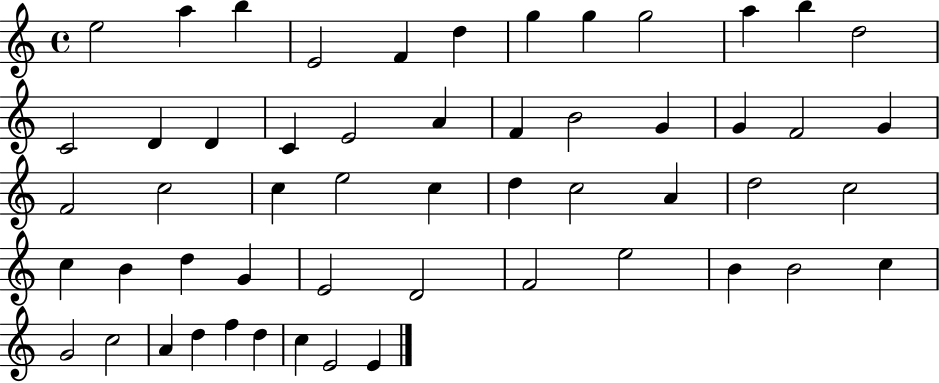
E5/h A5/q B5/q E4/h F4/q D5/q G5/q G5/q G5/h A5/q B5/q D5/h C4/h D4/q D4/q C4/q E4/h A4/q F4/q B4/h G4/q G4/q F4/h G4/q F4/h C5/h C5/q E5/h C5/q D5/q C5/h A4/q D5/h C5/h C5/q B4/q D5/q G4/q E4/h D4/h F4/h E5/h B4/q B4/h C5/q G4/h C5/h A4/q D5/q F5/q D5/q C5/q E4/h E4/q